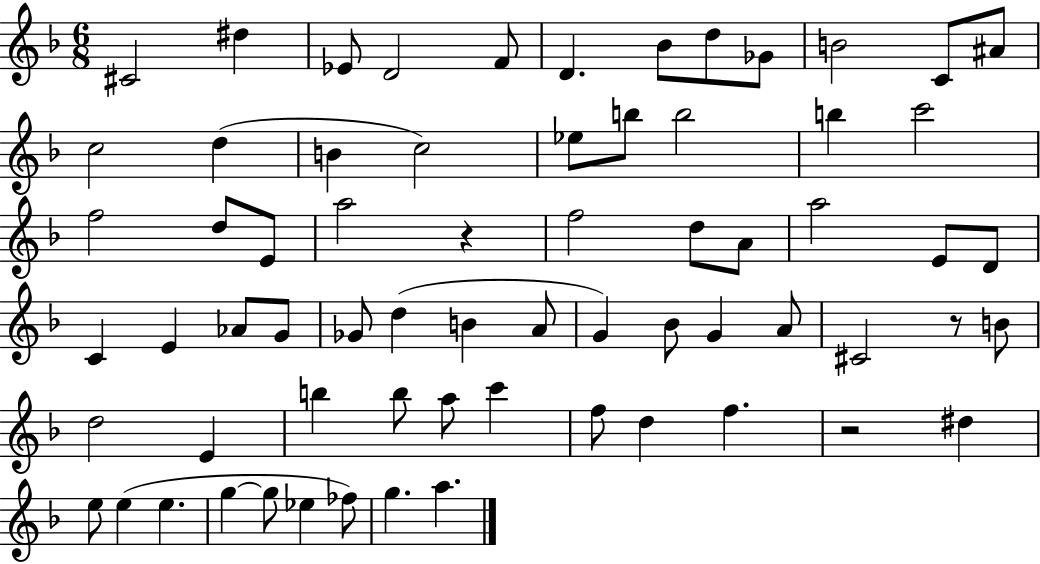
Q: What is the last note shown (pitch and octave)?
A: A5